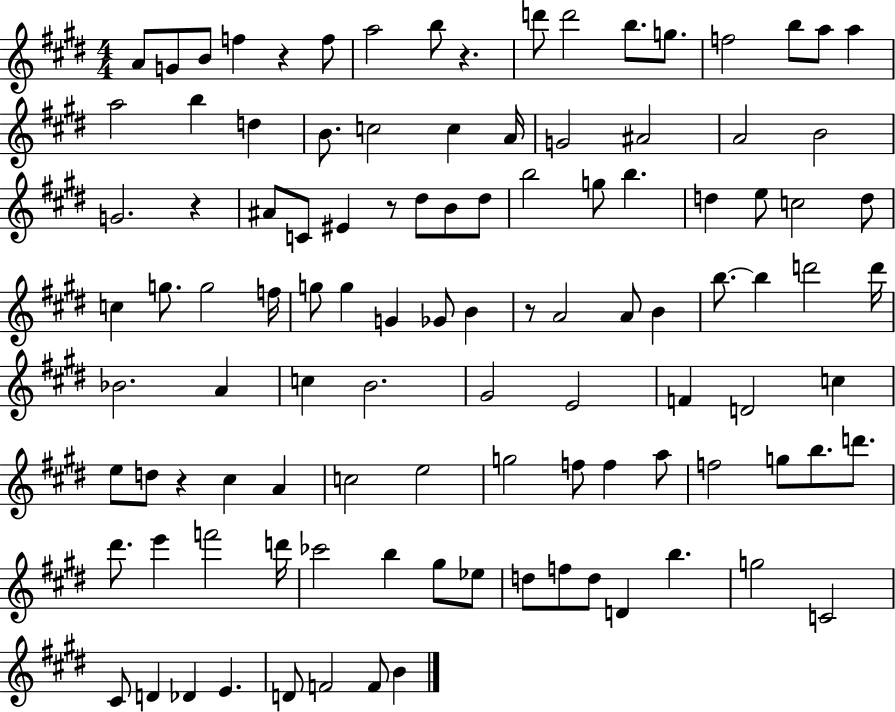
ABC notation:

X:1
T:
M:4/4
L:1/8
K:E
A =G B =f2 z2 =f | a4 b z3 | =d' =d'4 b3/2 =g3/2 | =f4 b a a2 |
a4 b2 =d2 | B3/2 =c4 =c2 A/2 | =G4 ^A4 | A4 B4 |
=G6 z2 | ^A =C ^E2 z d B d | b4 =g b3 | =d2 e =c4 =d |
=c2 =g3/2 =g4 =f/2 | =g =g2 =G2 _G B2 | z A4 A B2 | b3/2- b2 =d'4 =d'/2 |
_B6 A2 | =c2 B6 | G4 E4 | =F2 =D4 =c2 |
e =d z2 c2 A2 | =c4 e4 | =g4 =f =f2 a | =f4 =g b3/2 =d'3/2 |
d'3/2 e'2 =f'4 =d'/2 | _c'4 b2 g _e | =d =f =d =D2 b3 | =g4 =C4 |
C =D2 _D2 E3 | =D =F4 =F B2 |]